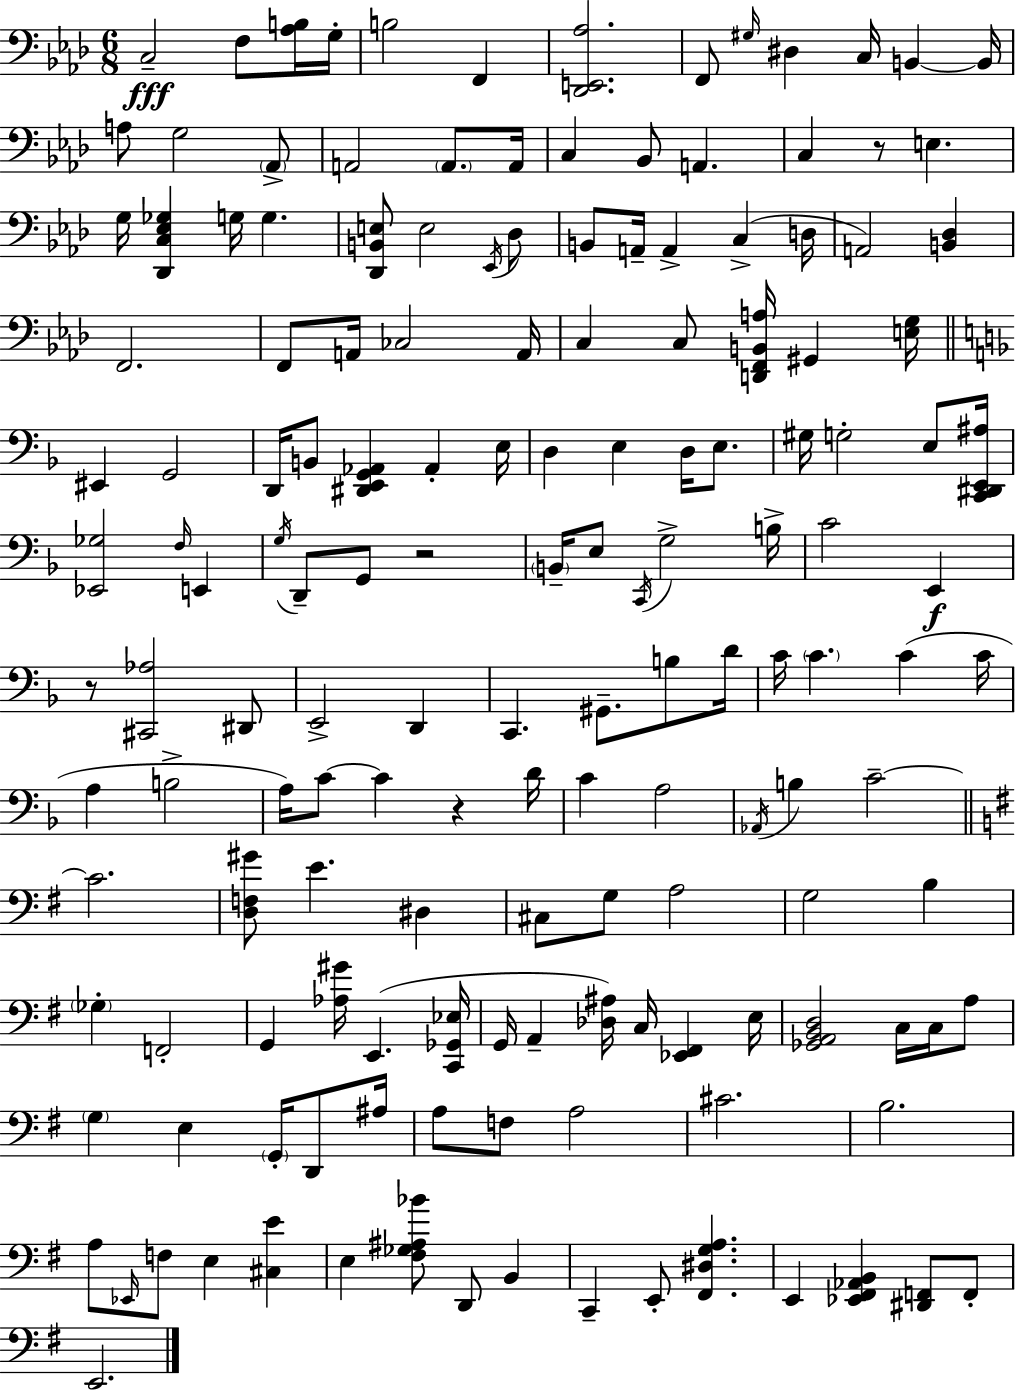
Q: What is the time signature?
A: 6/8